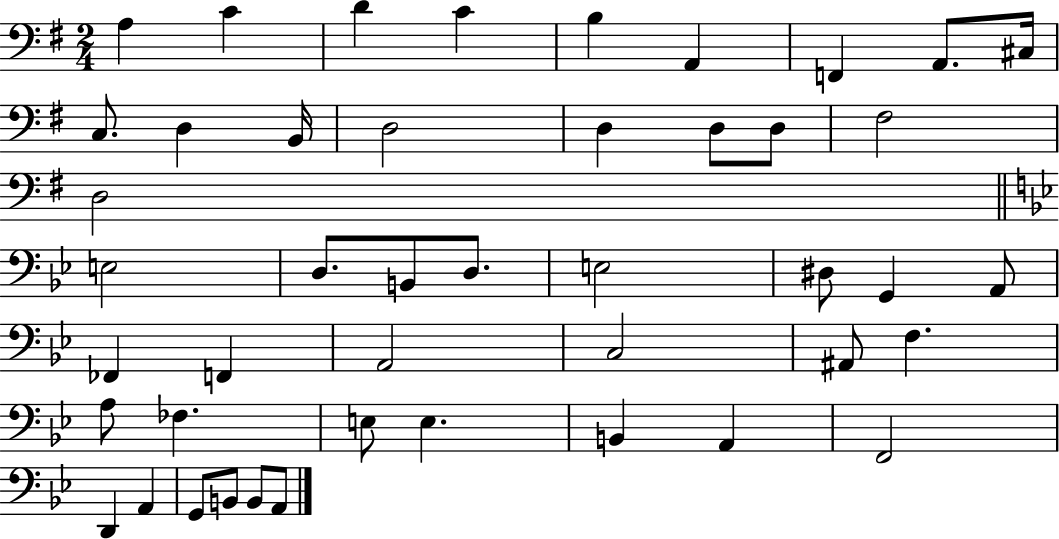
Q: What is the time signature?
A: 2/4